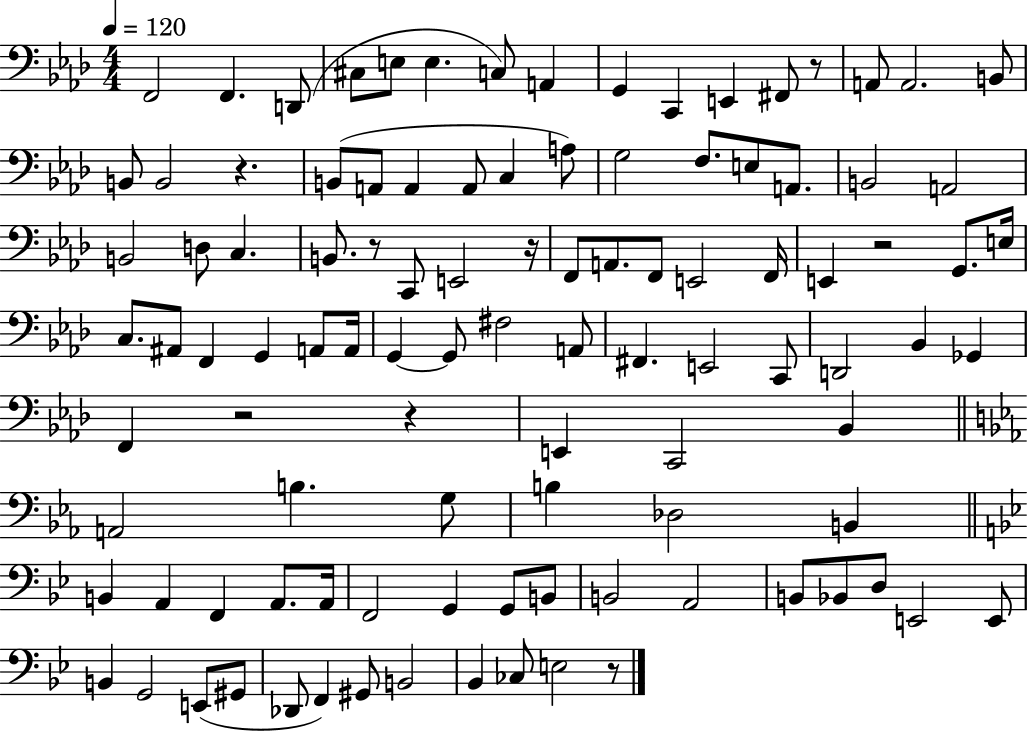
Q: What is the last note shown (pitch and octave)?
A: E3